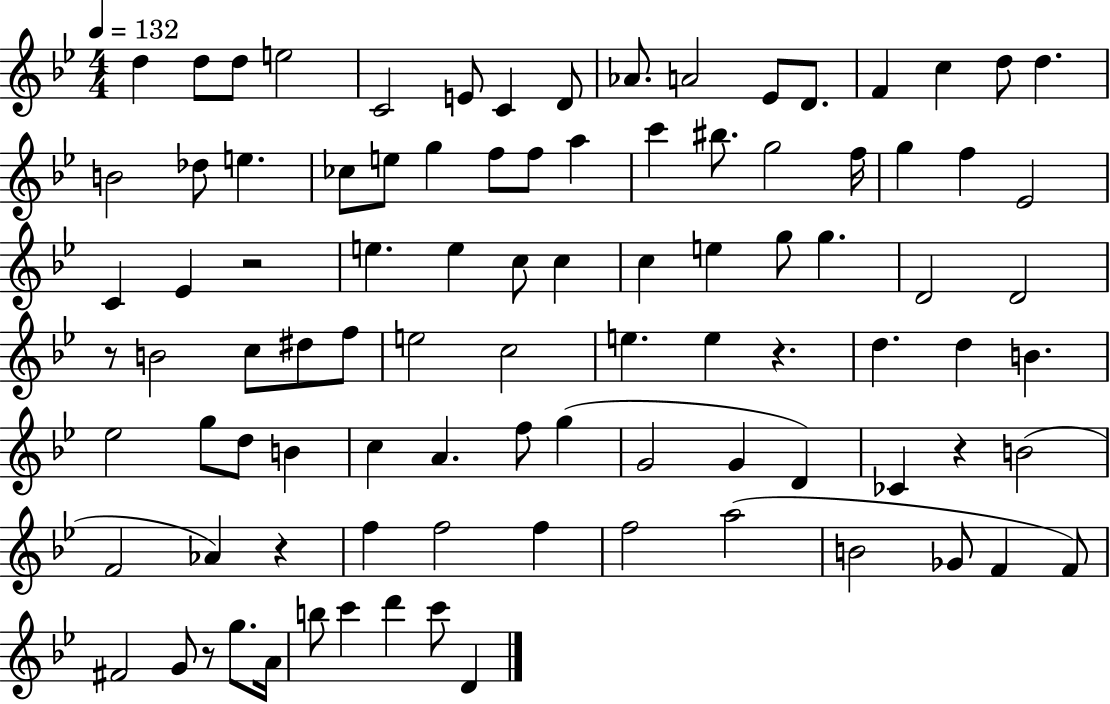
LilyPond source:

{
  \clef treble
  \numericTimeSignature
  \time 4/4
  \key bes \major
  \tempo 4 = 132
  d''4 d''8 d''8 e''2 | c'2 e'8 c'4 d'8 | aes'8. a'2 ees'8 d'8. | f'4 c''4 d''8 d''4. | \break b'2 des''8 e''4. | ces''8 e''8 g''4 f''8 f''8 a''4 | c'''4 bis''8. g''2 f''16 | g''4 f''4 ees'2 | \break c'4 ees'4 r2 | e''4. e''4 c''8 c''4 | c''4 e''4 g''8 g''4. | d'2 d'2 | \break r8 b'2 c''8 dis''8 f''8 | e''2 c''2 | e''4. e''4 r4. | d''4. d''4 b'4. | \break ees''2 g''8 d''8 b'4 | c''4 a'4. f''8 g''4( | g'2 g'4 d'4) | ces'4 r4 b'2( | \break f'2 aes'4) r4 | f''4 f''2 f''4 | f''2 a''2( | b'2 ges'8 f'4 f'8) | \break fis'2 g'8 r8 g''8. a'16 | b''8 c'''4 d'''4 c'''8 d'4 | \bar "|."
}